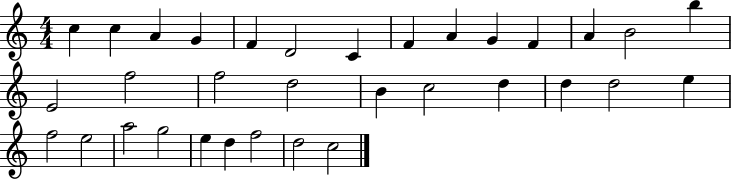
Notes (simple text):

C5/q C5/q A4/q G4/q F4/q D4/h C4/q F4/q A4/q G4/q F4/q A4/q B4/h B5/q E4/h F5/h F5/h D5/h B4/q C5/h D5/q D5/q D5/h E5/q F5/h E5/h A5/h G5/h E5/q D5/q F5/h D5/h C5/h